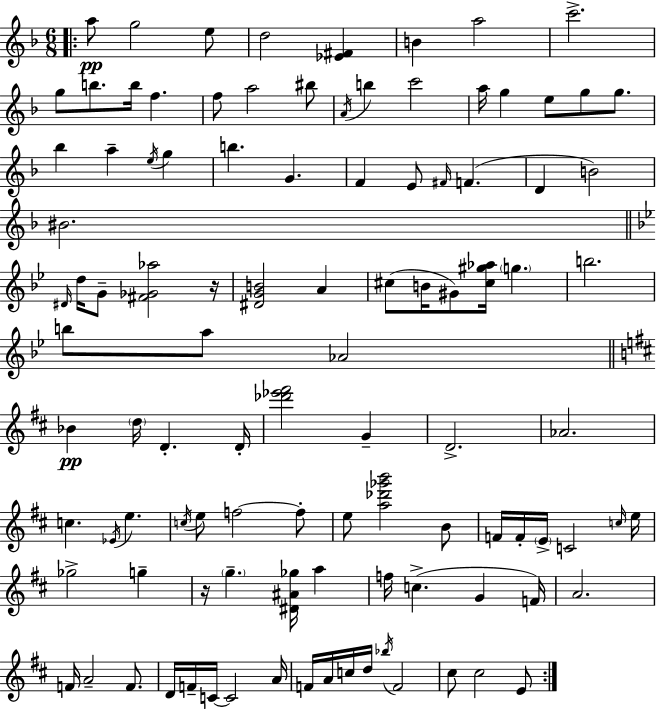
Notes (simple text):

A5/e G5/h E5/e D5/h [Eb4,F#4]/q B4/q A5/h C6/h. G5/e B5/e. B5/s F5/q. F5/e A5/h B#5/e {A4/s} B5/q C6/h A5/s G5/q E5/e G5/e G5/e. Bb5/q A5/q {E5/s} G5/q B5/q. G4/q. F4/q E4/e {F#4/s} F4/q. D4/q B4/h B#4/h. {D#4/s} D5/s G4/e [F#4,Gb4,Ab5]/h R/s [D#4,G4,B4]/h A4/q C#5/e B4/s G#4/e [C#5,G#5,Ab5]/s G5/q. B5/h. B5/e A5/e Ab4/h Bb4/q D5/s D4/q. D4/s [Db6,Eb6,F#6]/h G4/q D4/h. Ab4/h. C5/q. {Eb4/s} E5/q. {C5/s} E5/e F5/h F5/e E5/e [A5,Db6,Gb6,B6]/h B4/e F4/s F4/s E4/s C4/h {C5/s} E5/s Gb5/h G5/q R/s G5/q. [D#4,A#4,Gb5]/s A5/q F5/s C5/q. G4/q F4/s A4/h. F4/s A4/h F4/e. D4/s F4/s C4/s C4/h A4/s F4/s A4/s C5/s D5/s {Bb5/s} F4/h C#5/e C#5/h E4/e